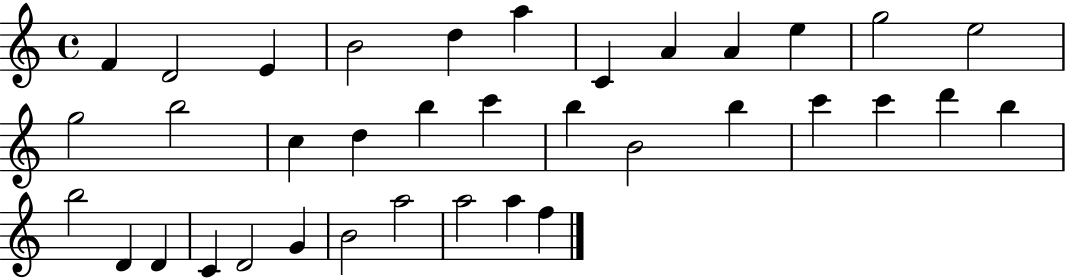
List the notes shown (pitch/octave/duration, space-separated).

F4/q D4/h E4/q B4/h D5/q A5/q C4/q A4/q A4/q E5/q G5/h E5/h G5/h B5/h C5/q D5/q B5/q C6/q B5/q B4/h B5/q C6/q C6/q D6/q B5/q B5/h D4/q D4/q C4/q D4/h G4/q B4/h A5/h A5/h A5/q F5/q